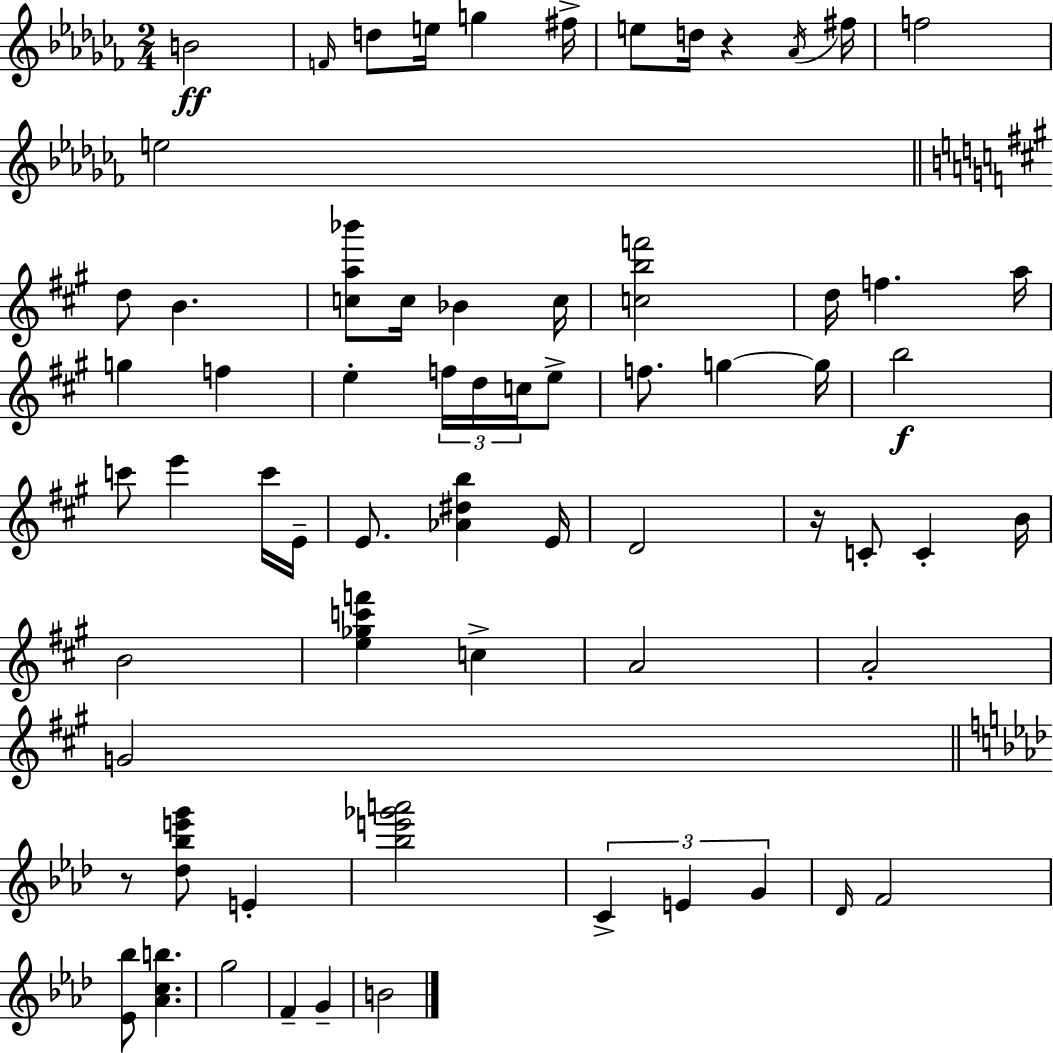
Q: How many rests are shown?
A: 3